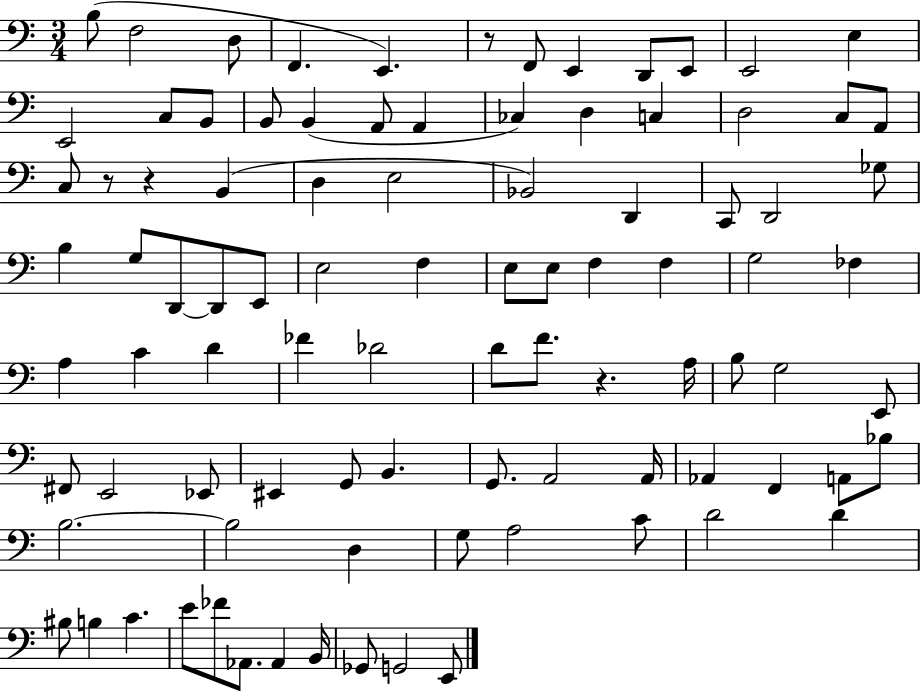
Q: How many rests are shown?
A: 4